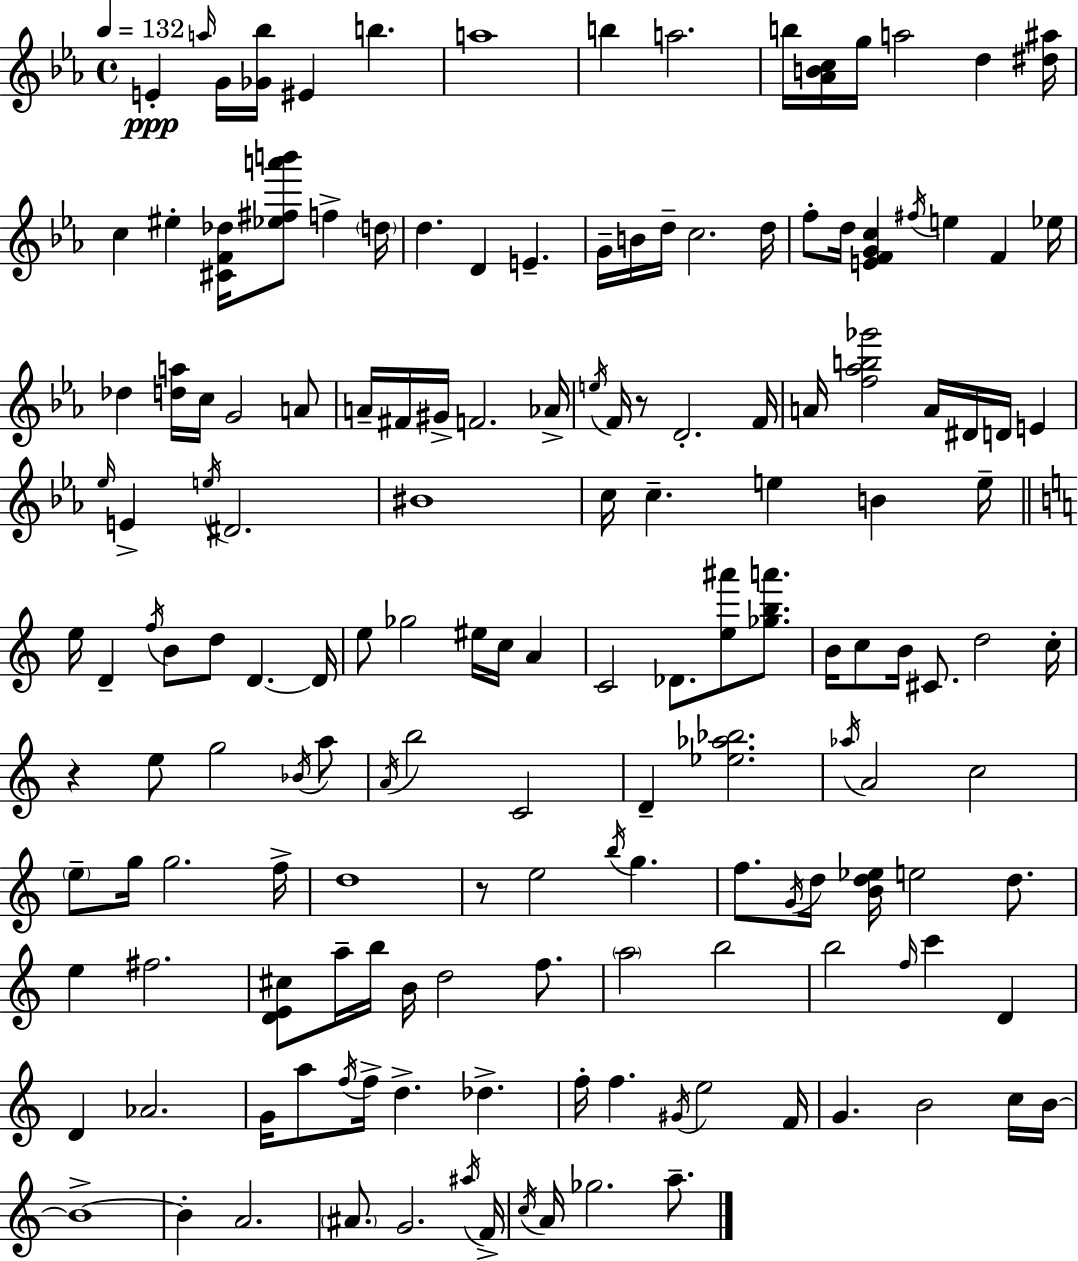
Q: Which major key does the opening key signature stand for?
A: Eb major